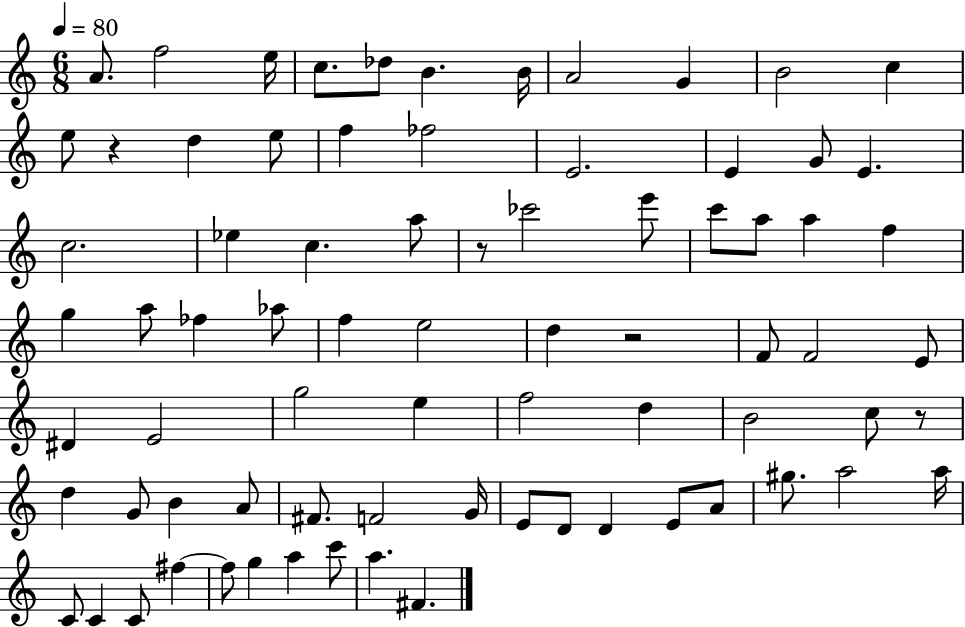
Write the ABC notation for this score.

X:1
T:
M:6/8
L:1/8
Q:1/4=80
K:C
A3/2 f4 e/2 | c3/2 _d B3 B/2 | A4 G2 | B4 c2 |
e z2 d2 e | f2 _f4 | E6 | E2 G E3 |
c6 | _e2 c3 a | z _c'4 e' | c' a a2 f2 |
g2 a _f2 _a | f2 e4 | d2 z4 | F F4 E |
^D2 E4 | g4 e2 | f4 d2 | B4 c z |
d2 G B2 A | ^F3/2 =F4 G/2 | E D D2 E A | ^g3/2 a4 a/2 |
C C2 C ^f2- | ^f g2 a2 c' | a3 ^F3 |]